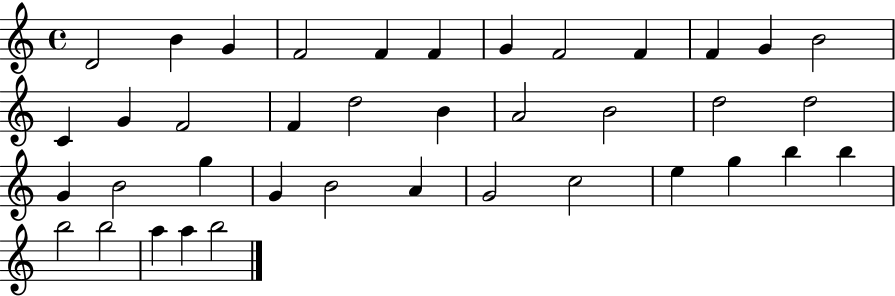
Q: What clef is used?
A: treble